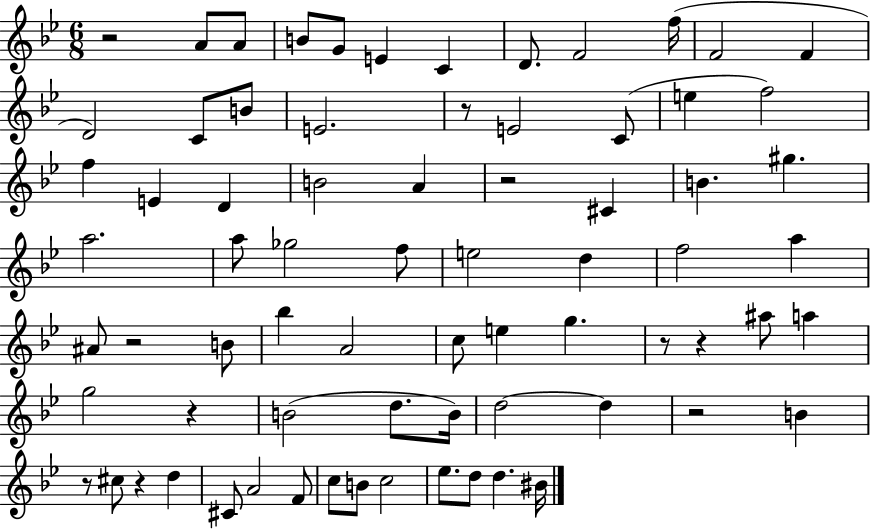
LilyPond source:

{
  \clef treble
  \numericTimeSignature
  \time 6/8
  \key bes \major
  r2 a'8 a'8 | b'8 g'8 e'4 c'4 | d'8. f'2 f''16( | f'2 f'4 | \break d'2) c'8 b'8 | e'2. | r8 e'2 c'8( | e''4 f''2) | \break f''4 e'4 d'4 | b'2 a'4 | r2 cis'4 | b'4. gis''4. | \break a''2. | a''8 ges''2 f''8 | e''2 d''4 | f''2 a''4 | \break ais'8 r2 b'8 | bes''4 a'2 | c''8 e''4 g''4. | r8 r4 ais''8 a''4 | \break g''2 r4 | b'2( d''8. b'16) | d''2~ d''4 | r2 b'4 | \break r8 cis''8 r4 d''4 | cis'8 a'2 f'8 | c''8 b'8 c''2 | ees''8. d''8 d''4. bis'16 | \break \bar "|."
}